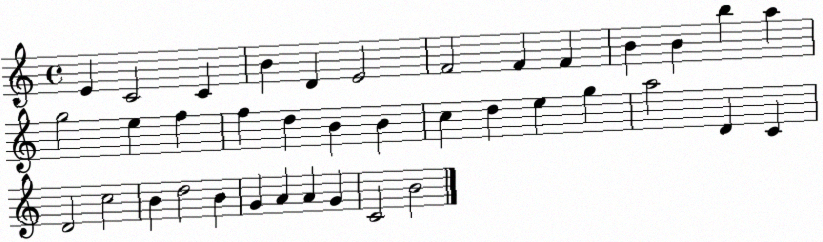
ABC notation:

X:1
T:
M:C
L:1/8
K:C
E2 C4 C2 | B2 D2 E4 | F4 F2 F2 | B2 B2 b2 a2 |
g4 e2 f2 | f2 d2 B2 B2 | c2 d2 e2 g2 | a4 D2 C2 |
D4 c4 | B2 d4 B2 | G2 A2 A2 G2 | C4 B4 |]